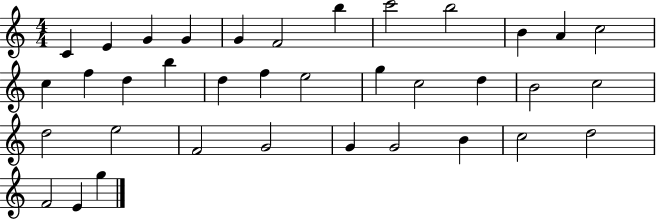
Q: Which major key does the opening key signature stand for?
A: C major